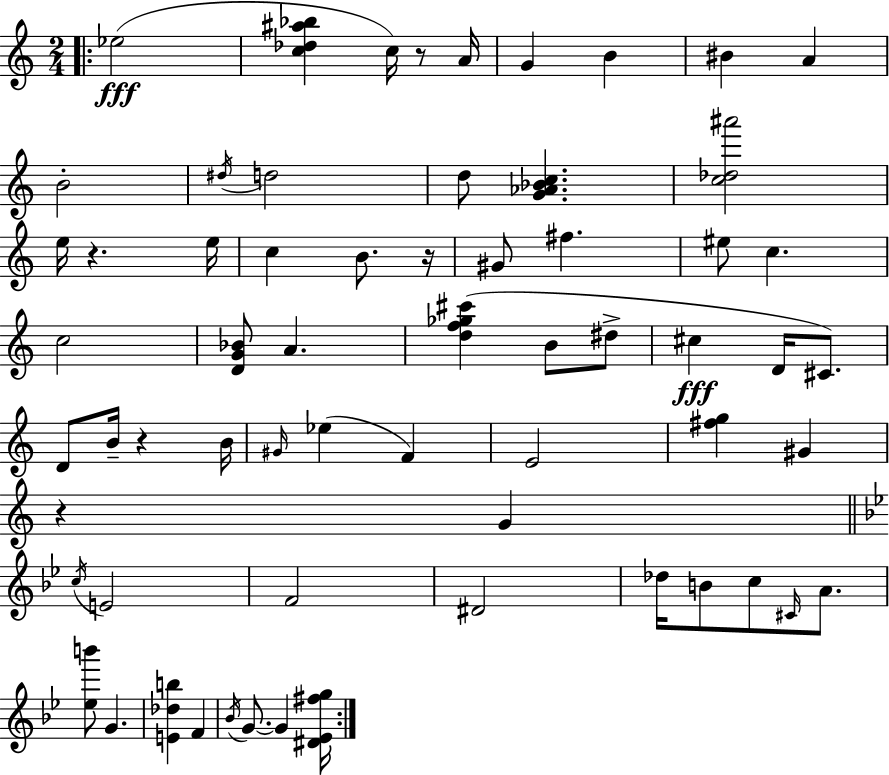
Eb5/h [C5,Db5,A#5,Bb5]/q C5/s R/e A4/s G4/q B4/q B#4/q A4/q B4/h {D#5/s} D5/h D5/e [G4,Ab4,Bb4,C5]/q. [C5,Db5,A#6]/h E5/s R/q. E5/s C5/q B4/e. R/s G#4/e F#5/q. E#5/e C5/q. C5/h [D4,G4,Bb4]/e A4/q. [D5,F5,Gb5,C#6]/q B4/e D#5/e C#5/q D4/s C#4/e. D4/e B4/s R/q B4/s {G#4/s} Eb5/q F4/q E4/h [F#5,G5]/q G#4/q R/q G4/q {C5/s} E4/h F4/h D#4/h Db5/s B4/e C5/e {C#4/s} A4/e. [Eb5,B6]/e G4/q. [E4,Db5,B5]/q F4/q {Bb4/s} G4/e. G4/q [D#4,Eb4,F#5,G5]/s